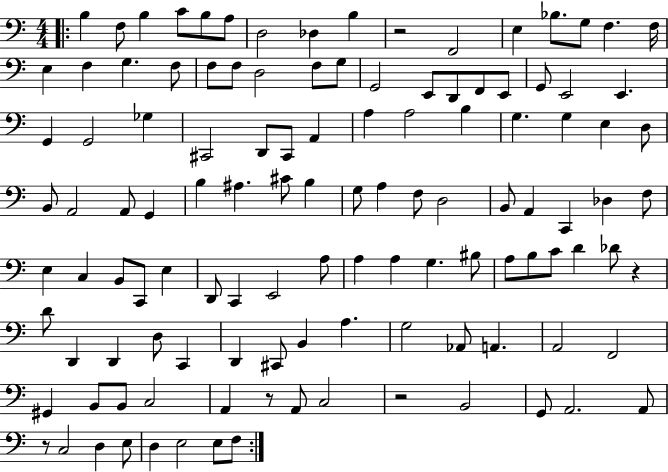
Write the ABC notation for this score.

X:1
T:
M:4/4
L:1/8
K:C clef=bass
|: B,2 F, B,2 C B, A, | D,4 _D,2 B,2 | z4 F,,4 | E,2 _B,3/2 G, F,3 F,/2 |
E,2 F,2 G,3 F, | F, F, D,4 F, G, | G,,4 E,, D,, F,, E,, | G,, E,,4 E,,3 |
G,,2 G,,4 _G,2 | ^C,,4 D,, ^C,, A,,2 | A,2 A,4 B,2 | G,3 G,2 E,2 D, |
B,, A,,4 A,, G,,2 | B,2 ^A,3 ^C B,2 | G, A,2 F, D,4 | B,, A,,2 C,,2 _D,2 F, |
E,2 C,2 B,, C,, E,2 | D,, C,,2 E,,4 A, | A,2 A,2 G,3 ^B, | A, B, C D2 _D z2 |
D D,,2 D,,2 D, C,,2 | D,,2 ^C,, B,,2 A,3 | G,4 _A,, =A,,3 | A,,4 F,,4 |
^G,,2 B,, B,, C,4 | A,,2 z A,, C,4 | z4 B,,4 | G,, A,,6 A,, |
z C,4 D,2 E, | D,2 E,4 E, F, :|